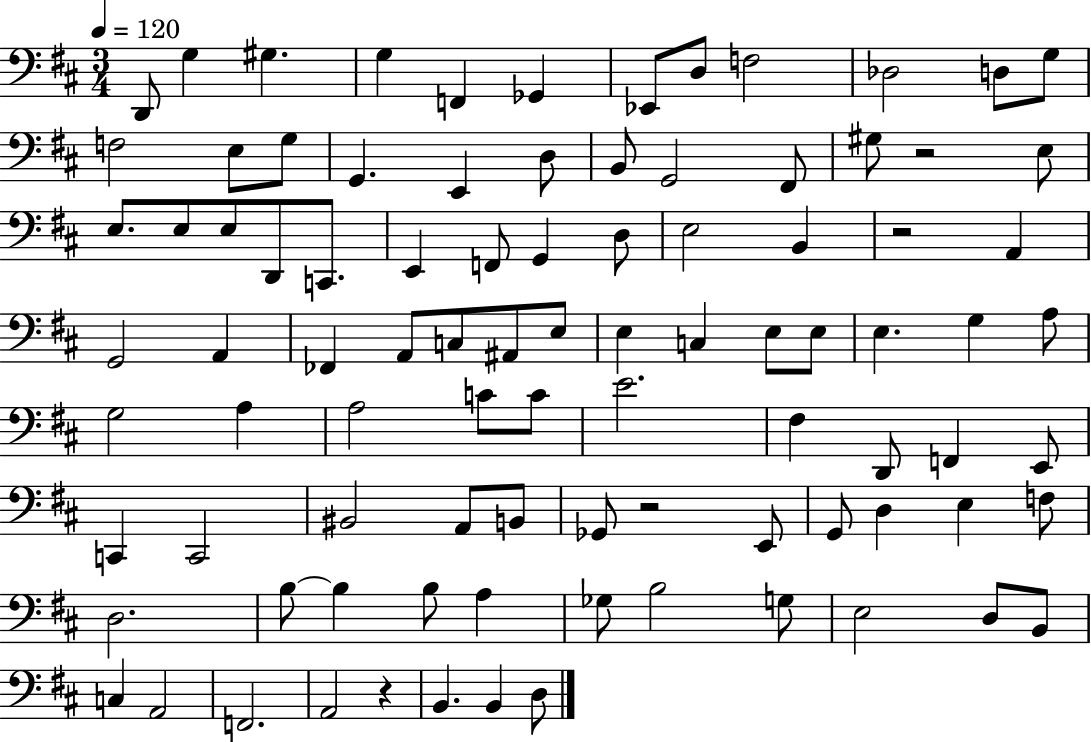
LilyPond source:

{
  \clef bass
  \numericTimeSignature
  \time 3/4
  \key d \major
  \tempo 4 = 120
  d,8 g4 gis4. | g4 f,4 ges,4 | ees,8 d8 f2 | des2 d8 g8 | \break f2 e8 g8 | g,4. e,4 d8 | b,8 g,2 fis,8 | gis8 r2 e8 | \break e8. e8 e8 d,8 c,8. | e,4 f,8 g,4 d8 | e2 b,4 | r2 a,4 | \break g,2 a,4 | fes,4 a,8 c8 ais,8 e8 | e4 c4 e8 e8 | e4. g4 a8 | \break g2 a4 | a2 c'8 c'8 | e'2. | fis4 d,8 f,4 e,8 | \break c,4 c,2 | bis,2 a,8 b,8 | ges,8 r2 e,8 | g,8 d4 e4 f8 | \break d2. | b8~ b4 b8 a4 | ges8 b2 g8 | e2 d8 b,8 | \break c4 a,2 | f,2. | a,2 r4 | b,4. b,4 d8 | \break \bar "|."
}